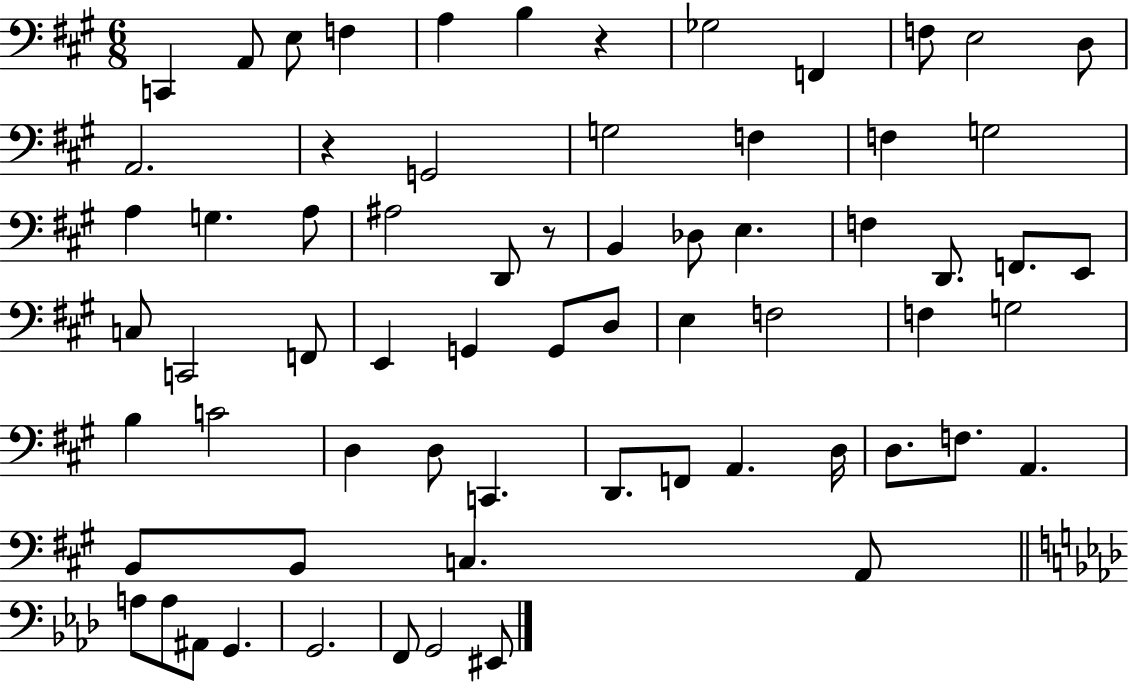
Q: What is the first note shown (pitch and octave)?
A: C2